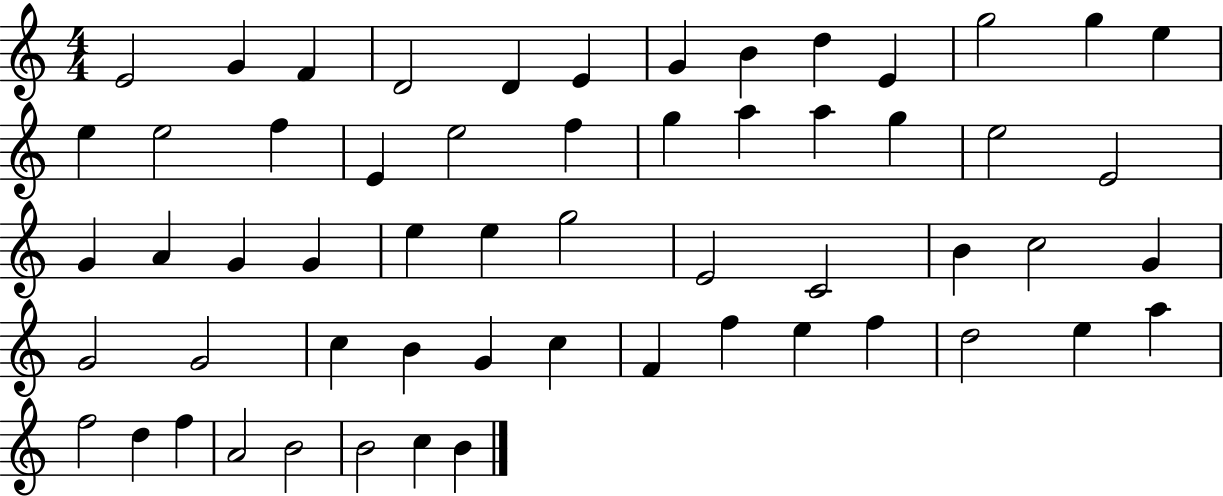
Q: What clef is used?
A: treble